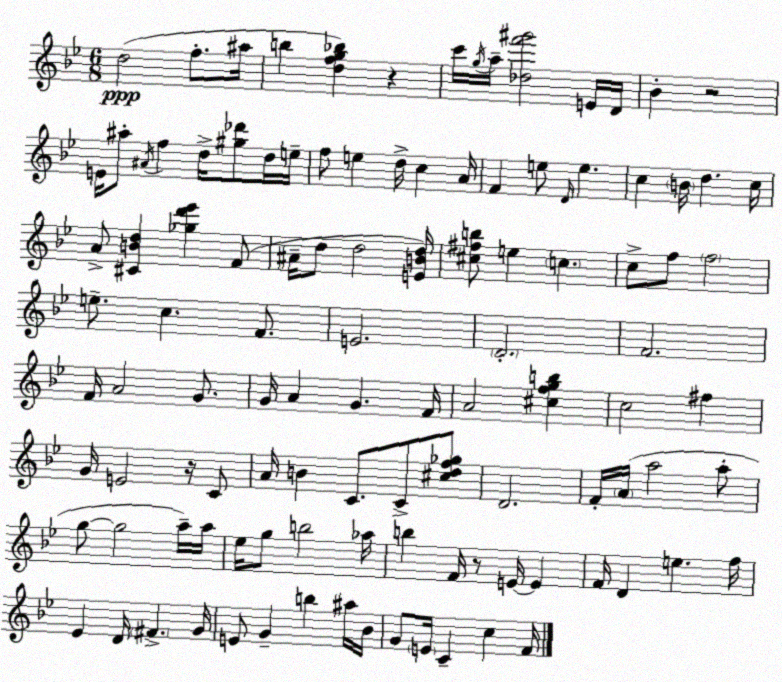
X:1
T:
M:6/8
L:1/8
K:Gm
(!ppp!d4 .f3/2 ^a/2 | =b2 [dfg_b]2) z2 | c'/2 {/g/2} !tenuto!a/2 [_df'^g']4 =E/2 =D/2 | .B2 z4 |
=E/2 .^a {/^A/2} f2 !accent!d/2 [^g_d'] =d/2 !tenuto!=e/2 | f =e2 !accent!d/2 c2 A/2 | F2 =e {D/2} =e3 | c2 =B/2 d3 c/2 |
!accent!A [^C=Bd]2 [_gd'e']2 (F | !tenuto!^A/2 d d4 [=E=Bd]/2) | [^c^f=b] =e2 =c3 | !accent!c f f4 |
!tenuto!=e3/2 c3 F3/2 | =E6 | .D6 | F6 |
F/2 A4 G3/2 | G/2 A2 G3 F/2 | A4 [^cfg=b]2 | c4 ^f2 |
G/2 =E4 z/2 C | A/2 =B2 C3/2 !accent!C [^cdf_g] | D6 | .F/2 (A/2 a4 .a |
g- g4 !tenuto!a/2) a/2 | e/2 g =b4 _a/2 | =b2 F/2 z =E/2- =E2 | F/2 D2 =e3 f/2 |
E2 D/2 !accent!^F3 G/2 | =E !tenuto!G2 =b2 ^a/2 _B/2 | G =E/2 !tenuto!C2 c2 F/2 |]